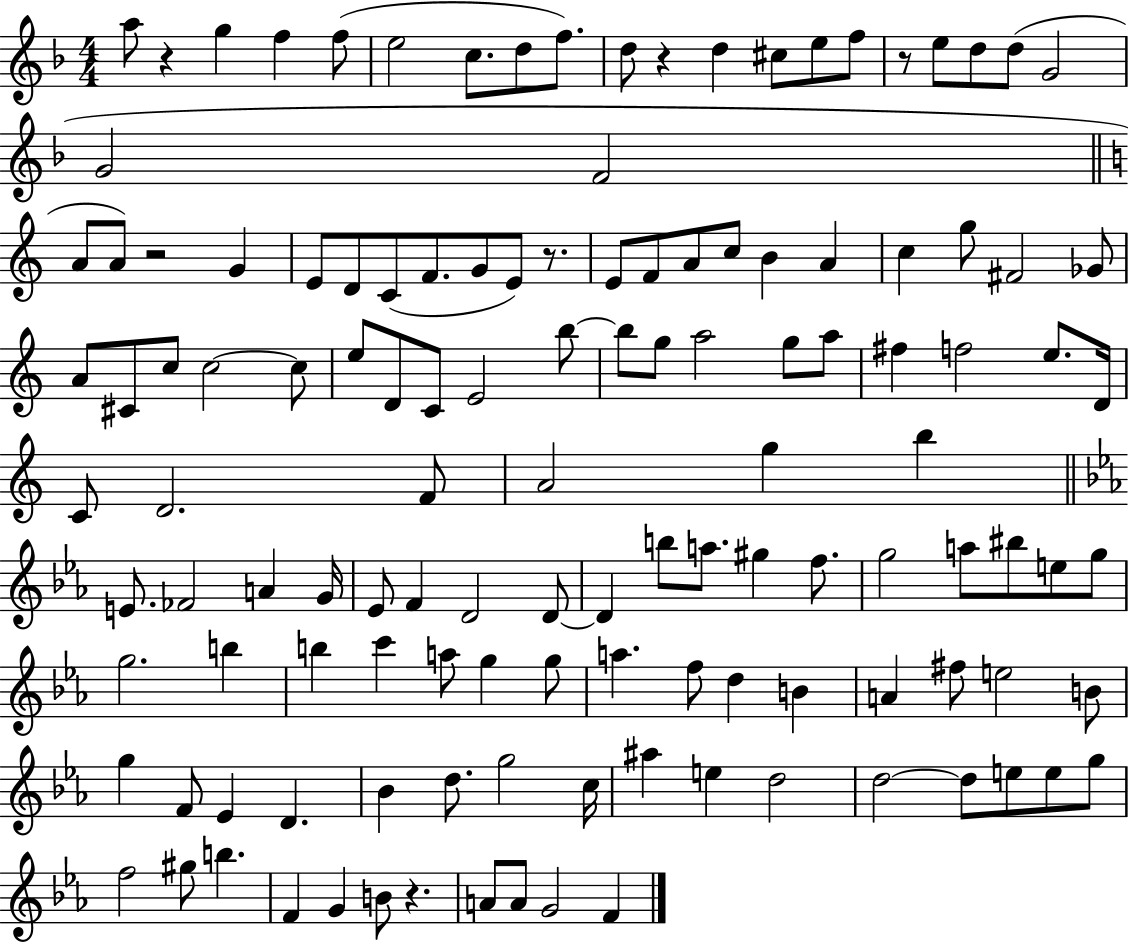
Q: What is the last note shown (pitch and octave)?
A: F4